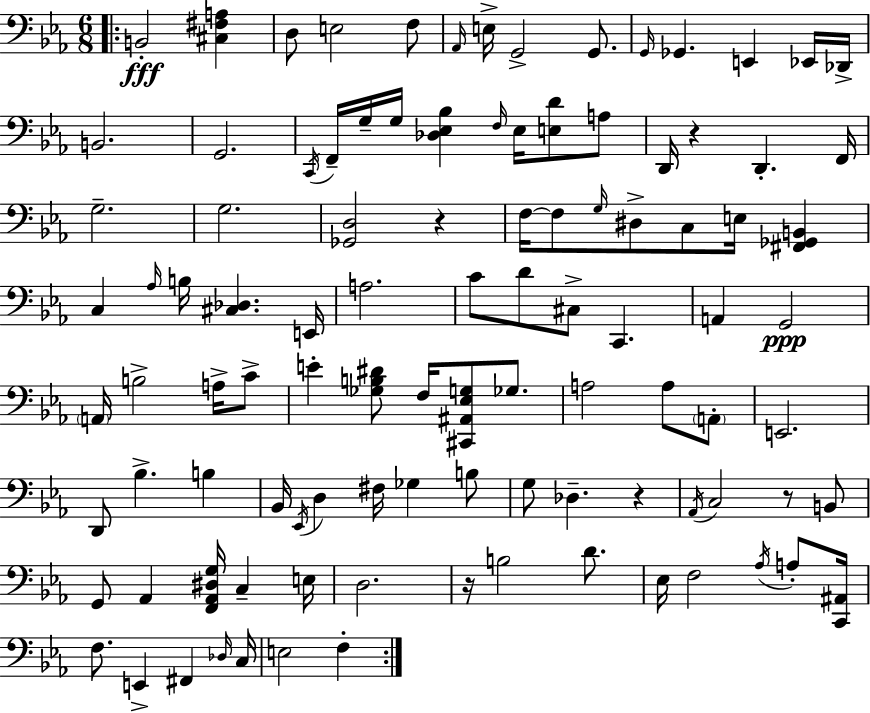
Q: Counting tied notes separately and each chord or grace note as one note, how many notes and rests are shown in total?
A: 102